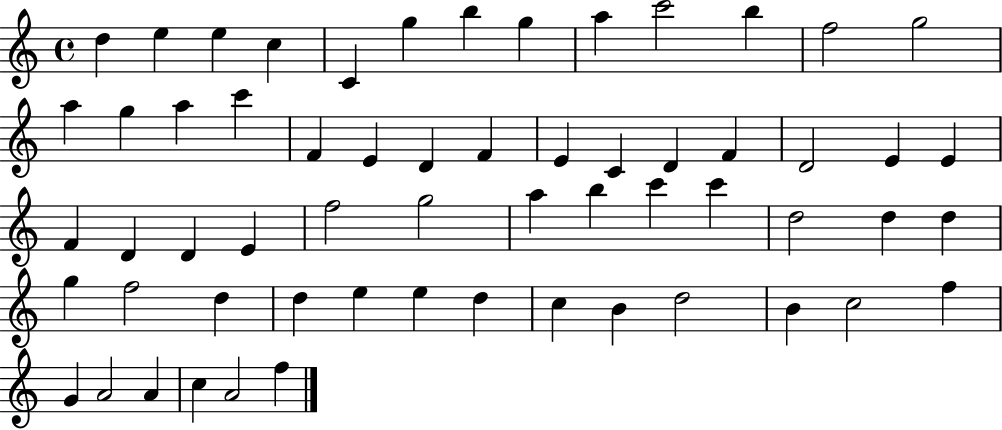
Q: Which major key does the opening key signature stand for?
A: C major